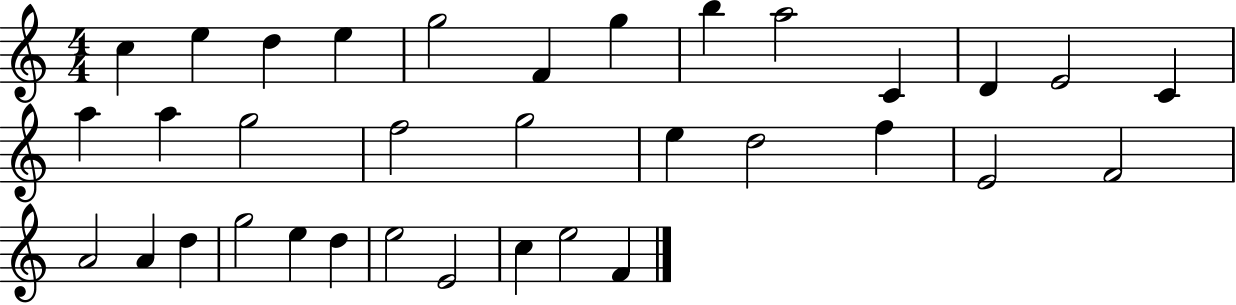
{
  \clef treble
  \numericTimeSignature
  \time 4/4
  \key c \major
  c''4 e''4 d''4 e''4 | g''2 f'4 g''4 | b''4 a''2 c'4 | d'4 e'2 c'4 | \break a''4 a''4 g''2 | f''2 g''2 | e''4 d''2 f''4 | e'2 f'2 | \break a'2 a'4 d''4 | g''2 e''4 d''4 | e''2 e'2 | c''4 e''2 f'4 | \break \bar "|."
}